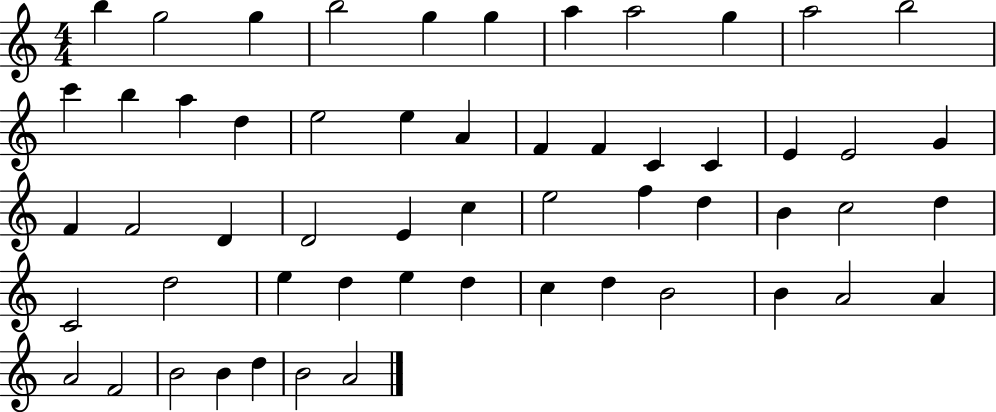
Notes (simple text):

B5/q G5/h G5/q B5/h G5/q G5/q A5/q A5/h G5/q A5/h B5/h C6/q B5/q A5/q D5/q E5/h E5/q A4/q F4/q F4/q C4/q C4/q E4/q E4/h G4/q F4/q F4/h D4/q D4/h E4/q C5/q E5/h F5/q D5/q B4/q C5/h D5/q C4/h D5/h E5/q D5/q E5/q D5/q C5/q D5/q B4/h B4/q A4/h A4/q A4/h F4/h B4/h B4/q D5/q B4/h A4/h